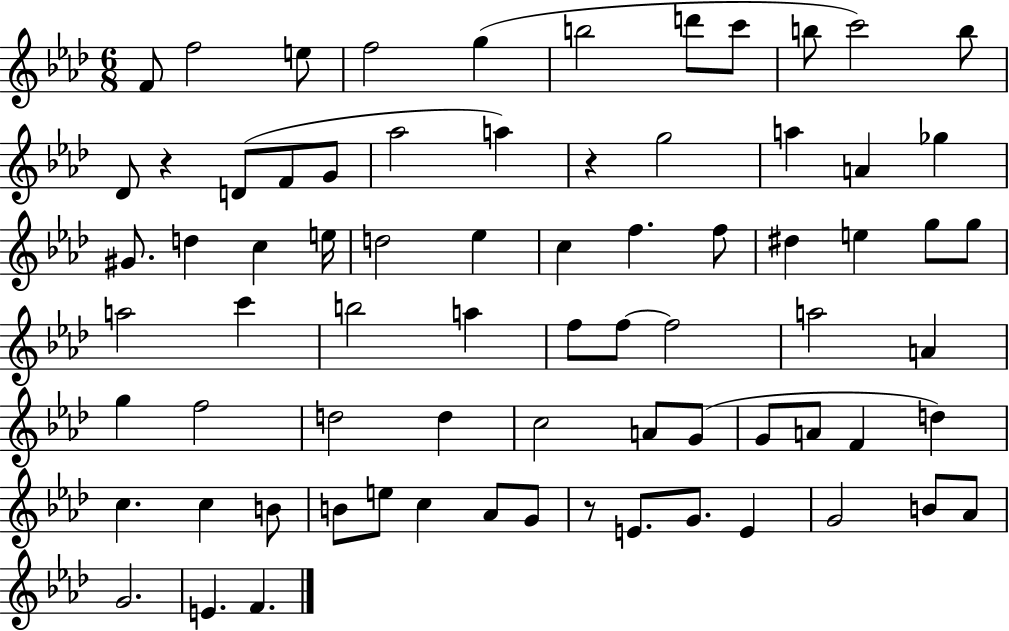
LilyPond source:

{
  \clef treble
  \numericTimeSignature
  \time 6/8
  \key aes \major
  f'8 f''2 e''8 | f''2 g''4( | b''2 d'''8 c'''8 | b''8 c'''2) b''8 | \break des'8 r4 d'8( f'8 g'8 | aes''2 a''4) | r4 g''2 | a''4 a'4 ges''4 | \break gis'8. d''4 c''4 e''16 | d''2 ees''4 | c''4 f''4. f''8 | dis''4 e''4 g''8 g''8 | \break a''2 c'''4 | b''2 a''4 | f''8 f''8~ f''2 | a''2 a'4 | \break g''4 f''2 | d''2 d''4 | c''2 a'8 g'8( | g'8 a'8 f'4 d''4) | \break c''4. c''4 b'8 | b'8 e''8 c''4 aes'8 g'8 | r8 e'8. g'8. e'4 | g'2 b'8 aes'8 | \break g'2. | e'4. f'4. | \bar "|."
}